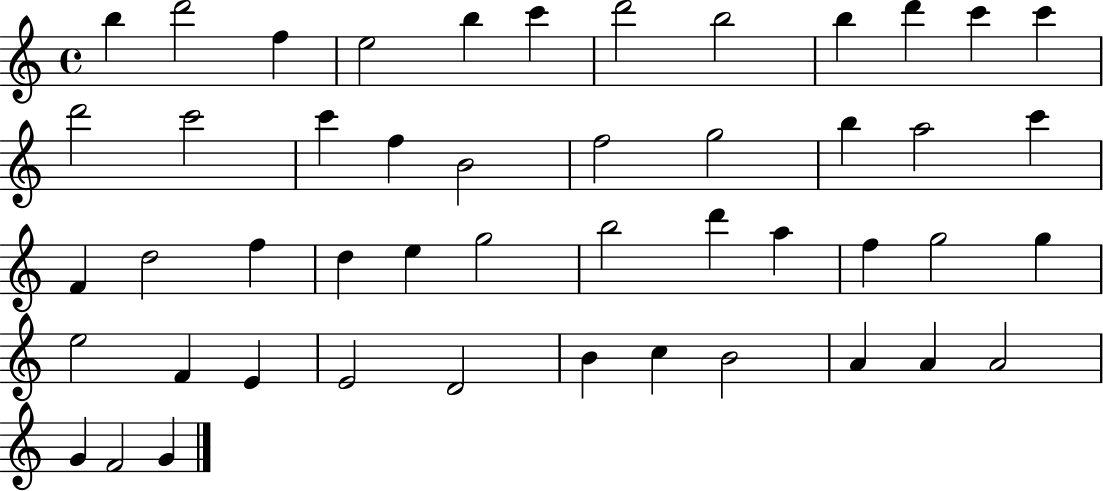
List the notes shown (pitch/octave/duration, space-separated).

B5/q D6/h F5/q E5/h B5/q C6/q D6/h B5/h B5/q D6/q C6/q C6/q D6/h C6/h C6/q F5/q B4/h F5/h G5/h B5/q A5/h C6/q F4/q D5/h F5/q D5/q E5/q G5/h B5/h D6/q A5/q F5/q G5/h G5/q E5/h F4/q E4/q E4/h D4/h B4/q C5/q B4/h A4/q A4/q A4/h G4/q F4/h G4/q